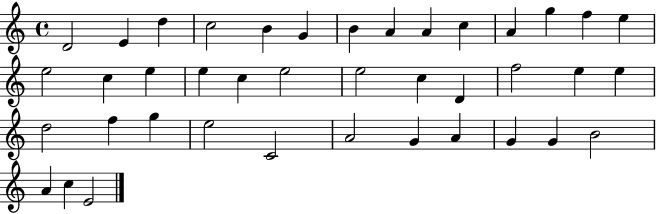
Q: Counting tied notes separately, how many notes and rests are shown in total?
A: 40